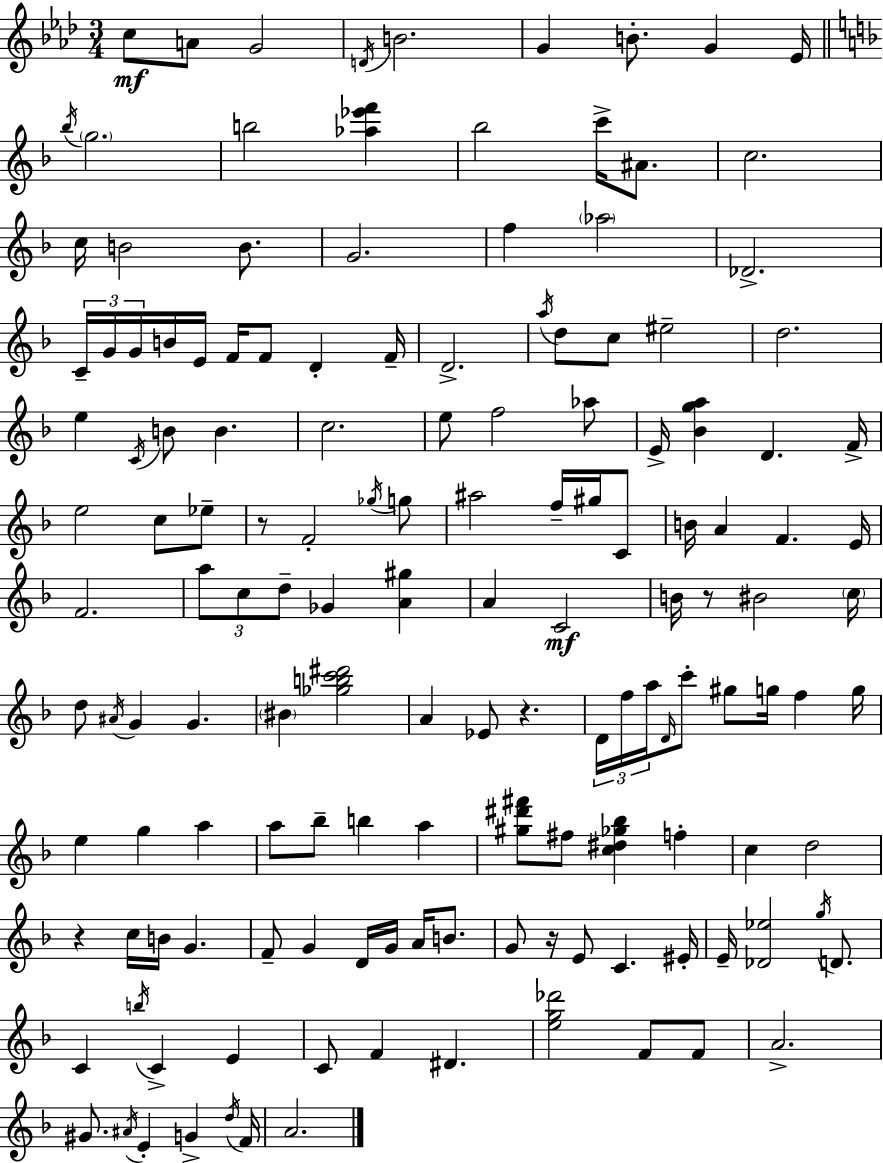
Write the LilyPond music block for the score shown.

{
  \clef treble
  \numericTimeSignature
  \time 3/4
  \key aes \major
  c''8\mf a'8 g'2 | \acciaccatura { d'16 } b'2. | g'4 b'8.-. g'4 ees'16 | \bar "||" \break \key f \major \acciaccatura { bes''16 } \parenthesize g''2. | b''2 <aes'' ees''' f'''>4 | bes''2 c'''16-> ais'8. | c''2. | \break c''16 b'2 b'8. | g'2. | f''4 \parenthesize aes''2 | des'2.-> | \break \tuplet 3/2 { c'16-- g'16 g'16 } b'16 e'16 f'16 f'8 d'4-. f'16-- | d'2.-> | \acciaccatura { a''16 } d''8 c''8 eis''2-- | d''2. | \break e''4 \acciaccatura { c'16 } b'8 b'4. | c''2. | e''8 f''2 aes''8 | e'16-> <bes' g'' a''>4 d'4. f'16-> | \break e''2 c''8 ees''8-- | r8 f'2-. \acciaccatura { ges''16 } g''8 | ais''2 f''16-- gis''16 c'8 | b'16 a'4 f'4. e'16 | \break f'2. | \tuplet 3/2 { a''8 c''8 d''8-- } ges'4 <a' gis''>4 | a'4 c'2\mf | b'16 r8 bis'2 \parenthesize c''16 | \break d''8 \acciaccatura { ais'16 } g'4 g'4. | \parenthesize bis'4 <ges'' b'' c''' dis'''>2 | a'4 ees'8 r4. | \tuplet 3/2 { d'16 f''16 a''16 } \grace { d'16 } c'''8-. gis''8 g''16 f''4 g''16 | \break e''4 g''4 a''4 | a''8 bes''8-- b''4 a''4 | <gis'' dis''' fis'''>8 fis''8 <c'' dis'' ges'' bes''>4 f''4-. | c''4 d''2 | \break r4 c''16 b'16 g'4. | f'8-- g'4 d'16 g'16 a'16 b'8. | g'8 r16 e'8 c'4. eis'16-. | e'16-- <des' ees''>2 \acciaccatura { g''16 } d'8. | \break c'4 \acciaccatura { b''16 } c'4-> e'4 | c'8 f'4 dis'4. | <e'' g'' des'''>2 f'8 f'8 | a'2.-> | \break gis'8. \acciaccatura { ais'16 } e'4-. g'4-> \acciaccatura { d''16 } f'16 | a'2. | \bar "|."
}